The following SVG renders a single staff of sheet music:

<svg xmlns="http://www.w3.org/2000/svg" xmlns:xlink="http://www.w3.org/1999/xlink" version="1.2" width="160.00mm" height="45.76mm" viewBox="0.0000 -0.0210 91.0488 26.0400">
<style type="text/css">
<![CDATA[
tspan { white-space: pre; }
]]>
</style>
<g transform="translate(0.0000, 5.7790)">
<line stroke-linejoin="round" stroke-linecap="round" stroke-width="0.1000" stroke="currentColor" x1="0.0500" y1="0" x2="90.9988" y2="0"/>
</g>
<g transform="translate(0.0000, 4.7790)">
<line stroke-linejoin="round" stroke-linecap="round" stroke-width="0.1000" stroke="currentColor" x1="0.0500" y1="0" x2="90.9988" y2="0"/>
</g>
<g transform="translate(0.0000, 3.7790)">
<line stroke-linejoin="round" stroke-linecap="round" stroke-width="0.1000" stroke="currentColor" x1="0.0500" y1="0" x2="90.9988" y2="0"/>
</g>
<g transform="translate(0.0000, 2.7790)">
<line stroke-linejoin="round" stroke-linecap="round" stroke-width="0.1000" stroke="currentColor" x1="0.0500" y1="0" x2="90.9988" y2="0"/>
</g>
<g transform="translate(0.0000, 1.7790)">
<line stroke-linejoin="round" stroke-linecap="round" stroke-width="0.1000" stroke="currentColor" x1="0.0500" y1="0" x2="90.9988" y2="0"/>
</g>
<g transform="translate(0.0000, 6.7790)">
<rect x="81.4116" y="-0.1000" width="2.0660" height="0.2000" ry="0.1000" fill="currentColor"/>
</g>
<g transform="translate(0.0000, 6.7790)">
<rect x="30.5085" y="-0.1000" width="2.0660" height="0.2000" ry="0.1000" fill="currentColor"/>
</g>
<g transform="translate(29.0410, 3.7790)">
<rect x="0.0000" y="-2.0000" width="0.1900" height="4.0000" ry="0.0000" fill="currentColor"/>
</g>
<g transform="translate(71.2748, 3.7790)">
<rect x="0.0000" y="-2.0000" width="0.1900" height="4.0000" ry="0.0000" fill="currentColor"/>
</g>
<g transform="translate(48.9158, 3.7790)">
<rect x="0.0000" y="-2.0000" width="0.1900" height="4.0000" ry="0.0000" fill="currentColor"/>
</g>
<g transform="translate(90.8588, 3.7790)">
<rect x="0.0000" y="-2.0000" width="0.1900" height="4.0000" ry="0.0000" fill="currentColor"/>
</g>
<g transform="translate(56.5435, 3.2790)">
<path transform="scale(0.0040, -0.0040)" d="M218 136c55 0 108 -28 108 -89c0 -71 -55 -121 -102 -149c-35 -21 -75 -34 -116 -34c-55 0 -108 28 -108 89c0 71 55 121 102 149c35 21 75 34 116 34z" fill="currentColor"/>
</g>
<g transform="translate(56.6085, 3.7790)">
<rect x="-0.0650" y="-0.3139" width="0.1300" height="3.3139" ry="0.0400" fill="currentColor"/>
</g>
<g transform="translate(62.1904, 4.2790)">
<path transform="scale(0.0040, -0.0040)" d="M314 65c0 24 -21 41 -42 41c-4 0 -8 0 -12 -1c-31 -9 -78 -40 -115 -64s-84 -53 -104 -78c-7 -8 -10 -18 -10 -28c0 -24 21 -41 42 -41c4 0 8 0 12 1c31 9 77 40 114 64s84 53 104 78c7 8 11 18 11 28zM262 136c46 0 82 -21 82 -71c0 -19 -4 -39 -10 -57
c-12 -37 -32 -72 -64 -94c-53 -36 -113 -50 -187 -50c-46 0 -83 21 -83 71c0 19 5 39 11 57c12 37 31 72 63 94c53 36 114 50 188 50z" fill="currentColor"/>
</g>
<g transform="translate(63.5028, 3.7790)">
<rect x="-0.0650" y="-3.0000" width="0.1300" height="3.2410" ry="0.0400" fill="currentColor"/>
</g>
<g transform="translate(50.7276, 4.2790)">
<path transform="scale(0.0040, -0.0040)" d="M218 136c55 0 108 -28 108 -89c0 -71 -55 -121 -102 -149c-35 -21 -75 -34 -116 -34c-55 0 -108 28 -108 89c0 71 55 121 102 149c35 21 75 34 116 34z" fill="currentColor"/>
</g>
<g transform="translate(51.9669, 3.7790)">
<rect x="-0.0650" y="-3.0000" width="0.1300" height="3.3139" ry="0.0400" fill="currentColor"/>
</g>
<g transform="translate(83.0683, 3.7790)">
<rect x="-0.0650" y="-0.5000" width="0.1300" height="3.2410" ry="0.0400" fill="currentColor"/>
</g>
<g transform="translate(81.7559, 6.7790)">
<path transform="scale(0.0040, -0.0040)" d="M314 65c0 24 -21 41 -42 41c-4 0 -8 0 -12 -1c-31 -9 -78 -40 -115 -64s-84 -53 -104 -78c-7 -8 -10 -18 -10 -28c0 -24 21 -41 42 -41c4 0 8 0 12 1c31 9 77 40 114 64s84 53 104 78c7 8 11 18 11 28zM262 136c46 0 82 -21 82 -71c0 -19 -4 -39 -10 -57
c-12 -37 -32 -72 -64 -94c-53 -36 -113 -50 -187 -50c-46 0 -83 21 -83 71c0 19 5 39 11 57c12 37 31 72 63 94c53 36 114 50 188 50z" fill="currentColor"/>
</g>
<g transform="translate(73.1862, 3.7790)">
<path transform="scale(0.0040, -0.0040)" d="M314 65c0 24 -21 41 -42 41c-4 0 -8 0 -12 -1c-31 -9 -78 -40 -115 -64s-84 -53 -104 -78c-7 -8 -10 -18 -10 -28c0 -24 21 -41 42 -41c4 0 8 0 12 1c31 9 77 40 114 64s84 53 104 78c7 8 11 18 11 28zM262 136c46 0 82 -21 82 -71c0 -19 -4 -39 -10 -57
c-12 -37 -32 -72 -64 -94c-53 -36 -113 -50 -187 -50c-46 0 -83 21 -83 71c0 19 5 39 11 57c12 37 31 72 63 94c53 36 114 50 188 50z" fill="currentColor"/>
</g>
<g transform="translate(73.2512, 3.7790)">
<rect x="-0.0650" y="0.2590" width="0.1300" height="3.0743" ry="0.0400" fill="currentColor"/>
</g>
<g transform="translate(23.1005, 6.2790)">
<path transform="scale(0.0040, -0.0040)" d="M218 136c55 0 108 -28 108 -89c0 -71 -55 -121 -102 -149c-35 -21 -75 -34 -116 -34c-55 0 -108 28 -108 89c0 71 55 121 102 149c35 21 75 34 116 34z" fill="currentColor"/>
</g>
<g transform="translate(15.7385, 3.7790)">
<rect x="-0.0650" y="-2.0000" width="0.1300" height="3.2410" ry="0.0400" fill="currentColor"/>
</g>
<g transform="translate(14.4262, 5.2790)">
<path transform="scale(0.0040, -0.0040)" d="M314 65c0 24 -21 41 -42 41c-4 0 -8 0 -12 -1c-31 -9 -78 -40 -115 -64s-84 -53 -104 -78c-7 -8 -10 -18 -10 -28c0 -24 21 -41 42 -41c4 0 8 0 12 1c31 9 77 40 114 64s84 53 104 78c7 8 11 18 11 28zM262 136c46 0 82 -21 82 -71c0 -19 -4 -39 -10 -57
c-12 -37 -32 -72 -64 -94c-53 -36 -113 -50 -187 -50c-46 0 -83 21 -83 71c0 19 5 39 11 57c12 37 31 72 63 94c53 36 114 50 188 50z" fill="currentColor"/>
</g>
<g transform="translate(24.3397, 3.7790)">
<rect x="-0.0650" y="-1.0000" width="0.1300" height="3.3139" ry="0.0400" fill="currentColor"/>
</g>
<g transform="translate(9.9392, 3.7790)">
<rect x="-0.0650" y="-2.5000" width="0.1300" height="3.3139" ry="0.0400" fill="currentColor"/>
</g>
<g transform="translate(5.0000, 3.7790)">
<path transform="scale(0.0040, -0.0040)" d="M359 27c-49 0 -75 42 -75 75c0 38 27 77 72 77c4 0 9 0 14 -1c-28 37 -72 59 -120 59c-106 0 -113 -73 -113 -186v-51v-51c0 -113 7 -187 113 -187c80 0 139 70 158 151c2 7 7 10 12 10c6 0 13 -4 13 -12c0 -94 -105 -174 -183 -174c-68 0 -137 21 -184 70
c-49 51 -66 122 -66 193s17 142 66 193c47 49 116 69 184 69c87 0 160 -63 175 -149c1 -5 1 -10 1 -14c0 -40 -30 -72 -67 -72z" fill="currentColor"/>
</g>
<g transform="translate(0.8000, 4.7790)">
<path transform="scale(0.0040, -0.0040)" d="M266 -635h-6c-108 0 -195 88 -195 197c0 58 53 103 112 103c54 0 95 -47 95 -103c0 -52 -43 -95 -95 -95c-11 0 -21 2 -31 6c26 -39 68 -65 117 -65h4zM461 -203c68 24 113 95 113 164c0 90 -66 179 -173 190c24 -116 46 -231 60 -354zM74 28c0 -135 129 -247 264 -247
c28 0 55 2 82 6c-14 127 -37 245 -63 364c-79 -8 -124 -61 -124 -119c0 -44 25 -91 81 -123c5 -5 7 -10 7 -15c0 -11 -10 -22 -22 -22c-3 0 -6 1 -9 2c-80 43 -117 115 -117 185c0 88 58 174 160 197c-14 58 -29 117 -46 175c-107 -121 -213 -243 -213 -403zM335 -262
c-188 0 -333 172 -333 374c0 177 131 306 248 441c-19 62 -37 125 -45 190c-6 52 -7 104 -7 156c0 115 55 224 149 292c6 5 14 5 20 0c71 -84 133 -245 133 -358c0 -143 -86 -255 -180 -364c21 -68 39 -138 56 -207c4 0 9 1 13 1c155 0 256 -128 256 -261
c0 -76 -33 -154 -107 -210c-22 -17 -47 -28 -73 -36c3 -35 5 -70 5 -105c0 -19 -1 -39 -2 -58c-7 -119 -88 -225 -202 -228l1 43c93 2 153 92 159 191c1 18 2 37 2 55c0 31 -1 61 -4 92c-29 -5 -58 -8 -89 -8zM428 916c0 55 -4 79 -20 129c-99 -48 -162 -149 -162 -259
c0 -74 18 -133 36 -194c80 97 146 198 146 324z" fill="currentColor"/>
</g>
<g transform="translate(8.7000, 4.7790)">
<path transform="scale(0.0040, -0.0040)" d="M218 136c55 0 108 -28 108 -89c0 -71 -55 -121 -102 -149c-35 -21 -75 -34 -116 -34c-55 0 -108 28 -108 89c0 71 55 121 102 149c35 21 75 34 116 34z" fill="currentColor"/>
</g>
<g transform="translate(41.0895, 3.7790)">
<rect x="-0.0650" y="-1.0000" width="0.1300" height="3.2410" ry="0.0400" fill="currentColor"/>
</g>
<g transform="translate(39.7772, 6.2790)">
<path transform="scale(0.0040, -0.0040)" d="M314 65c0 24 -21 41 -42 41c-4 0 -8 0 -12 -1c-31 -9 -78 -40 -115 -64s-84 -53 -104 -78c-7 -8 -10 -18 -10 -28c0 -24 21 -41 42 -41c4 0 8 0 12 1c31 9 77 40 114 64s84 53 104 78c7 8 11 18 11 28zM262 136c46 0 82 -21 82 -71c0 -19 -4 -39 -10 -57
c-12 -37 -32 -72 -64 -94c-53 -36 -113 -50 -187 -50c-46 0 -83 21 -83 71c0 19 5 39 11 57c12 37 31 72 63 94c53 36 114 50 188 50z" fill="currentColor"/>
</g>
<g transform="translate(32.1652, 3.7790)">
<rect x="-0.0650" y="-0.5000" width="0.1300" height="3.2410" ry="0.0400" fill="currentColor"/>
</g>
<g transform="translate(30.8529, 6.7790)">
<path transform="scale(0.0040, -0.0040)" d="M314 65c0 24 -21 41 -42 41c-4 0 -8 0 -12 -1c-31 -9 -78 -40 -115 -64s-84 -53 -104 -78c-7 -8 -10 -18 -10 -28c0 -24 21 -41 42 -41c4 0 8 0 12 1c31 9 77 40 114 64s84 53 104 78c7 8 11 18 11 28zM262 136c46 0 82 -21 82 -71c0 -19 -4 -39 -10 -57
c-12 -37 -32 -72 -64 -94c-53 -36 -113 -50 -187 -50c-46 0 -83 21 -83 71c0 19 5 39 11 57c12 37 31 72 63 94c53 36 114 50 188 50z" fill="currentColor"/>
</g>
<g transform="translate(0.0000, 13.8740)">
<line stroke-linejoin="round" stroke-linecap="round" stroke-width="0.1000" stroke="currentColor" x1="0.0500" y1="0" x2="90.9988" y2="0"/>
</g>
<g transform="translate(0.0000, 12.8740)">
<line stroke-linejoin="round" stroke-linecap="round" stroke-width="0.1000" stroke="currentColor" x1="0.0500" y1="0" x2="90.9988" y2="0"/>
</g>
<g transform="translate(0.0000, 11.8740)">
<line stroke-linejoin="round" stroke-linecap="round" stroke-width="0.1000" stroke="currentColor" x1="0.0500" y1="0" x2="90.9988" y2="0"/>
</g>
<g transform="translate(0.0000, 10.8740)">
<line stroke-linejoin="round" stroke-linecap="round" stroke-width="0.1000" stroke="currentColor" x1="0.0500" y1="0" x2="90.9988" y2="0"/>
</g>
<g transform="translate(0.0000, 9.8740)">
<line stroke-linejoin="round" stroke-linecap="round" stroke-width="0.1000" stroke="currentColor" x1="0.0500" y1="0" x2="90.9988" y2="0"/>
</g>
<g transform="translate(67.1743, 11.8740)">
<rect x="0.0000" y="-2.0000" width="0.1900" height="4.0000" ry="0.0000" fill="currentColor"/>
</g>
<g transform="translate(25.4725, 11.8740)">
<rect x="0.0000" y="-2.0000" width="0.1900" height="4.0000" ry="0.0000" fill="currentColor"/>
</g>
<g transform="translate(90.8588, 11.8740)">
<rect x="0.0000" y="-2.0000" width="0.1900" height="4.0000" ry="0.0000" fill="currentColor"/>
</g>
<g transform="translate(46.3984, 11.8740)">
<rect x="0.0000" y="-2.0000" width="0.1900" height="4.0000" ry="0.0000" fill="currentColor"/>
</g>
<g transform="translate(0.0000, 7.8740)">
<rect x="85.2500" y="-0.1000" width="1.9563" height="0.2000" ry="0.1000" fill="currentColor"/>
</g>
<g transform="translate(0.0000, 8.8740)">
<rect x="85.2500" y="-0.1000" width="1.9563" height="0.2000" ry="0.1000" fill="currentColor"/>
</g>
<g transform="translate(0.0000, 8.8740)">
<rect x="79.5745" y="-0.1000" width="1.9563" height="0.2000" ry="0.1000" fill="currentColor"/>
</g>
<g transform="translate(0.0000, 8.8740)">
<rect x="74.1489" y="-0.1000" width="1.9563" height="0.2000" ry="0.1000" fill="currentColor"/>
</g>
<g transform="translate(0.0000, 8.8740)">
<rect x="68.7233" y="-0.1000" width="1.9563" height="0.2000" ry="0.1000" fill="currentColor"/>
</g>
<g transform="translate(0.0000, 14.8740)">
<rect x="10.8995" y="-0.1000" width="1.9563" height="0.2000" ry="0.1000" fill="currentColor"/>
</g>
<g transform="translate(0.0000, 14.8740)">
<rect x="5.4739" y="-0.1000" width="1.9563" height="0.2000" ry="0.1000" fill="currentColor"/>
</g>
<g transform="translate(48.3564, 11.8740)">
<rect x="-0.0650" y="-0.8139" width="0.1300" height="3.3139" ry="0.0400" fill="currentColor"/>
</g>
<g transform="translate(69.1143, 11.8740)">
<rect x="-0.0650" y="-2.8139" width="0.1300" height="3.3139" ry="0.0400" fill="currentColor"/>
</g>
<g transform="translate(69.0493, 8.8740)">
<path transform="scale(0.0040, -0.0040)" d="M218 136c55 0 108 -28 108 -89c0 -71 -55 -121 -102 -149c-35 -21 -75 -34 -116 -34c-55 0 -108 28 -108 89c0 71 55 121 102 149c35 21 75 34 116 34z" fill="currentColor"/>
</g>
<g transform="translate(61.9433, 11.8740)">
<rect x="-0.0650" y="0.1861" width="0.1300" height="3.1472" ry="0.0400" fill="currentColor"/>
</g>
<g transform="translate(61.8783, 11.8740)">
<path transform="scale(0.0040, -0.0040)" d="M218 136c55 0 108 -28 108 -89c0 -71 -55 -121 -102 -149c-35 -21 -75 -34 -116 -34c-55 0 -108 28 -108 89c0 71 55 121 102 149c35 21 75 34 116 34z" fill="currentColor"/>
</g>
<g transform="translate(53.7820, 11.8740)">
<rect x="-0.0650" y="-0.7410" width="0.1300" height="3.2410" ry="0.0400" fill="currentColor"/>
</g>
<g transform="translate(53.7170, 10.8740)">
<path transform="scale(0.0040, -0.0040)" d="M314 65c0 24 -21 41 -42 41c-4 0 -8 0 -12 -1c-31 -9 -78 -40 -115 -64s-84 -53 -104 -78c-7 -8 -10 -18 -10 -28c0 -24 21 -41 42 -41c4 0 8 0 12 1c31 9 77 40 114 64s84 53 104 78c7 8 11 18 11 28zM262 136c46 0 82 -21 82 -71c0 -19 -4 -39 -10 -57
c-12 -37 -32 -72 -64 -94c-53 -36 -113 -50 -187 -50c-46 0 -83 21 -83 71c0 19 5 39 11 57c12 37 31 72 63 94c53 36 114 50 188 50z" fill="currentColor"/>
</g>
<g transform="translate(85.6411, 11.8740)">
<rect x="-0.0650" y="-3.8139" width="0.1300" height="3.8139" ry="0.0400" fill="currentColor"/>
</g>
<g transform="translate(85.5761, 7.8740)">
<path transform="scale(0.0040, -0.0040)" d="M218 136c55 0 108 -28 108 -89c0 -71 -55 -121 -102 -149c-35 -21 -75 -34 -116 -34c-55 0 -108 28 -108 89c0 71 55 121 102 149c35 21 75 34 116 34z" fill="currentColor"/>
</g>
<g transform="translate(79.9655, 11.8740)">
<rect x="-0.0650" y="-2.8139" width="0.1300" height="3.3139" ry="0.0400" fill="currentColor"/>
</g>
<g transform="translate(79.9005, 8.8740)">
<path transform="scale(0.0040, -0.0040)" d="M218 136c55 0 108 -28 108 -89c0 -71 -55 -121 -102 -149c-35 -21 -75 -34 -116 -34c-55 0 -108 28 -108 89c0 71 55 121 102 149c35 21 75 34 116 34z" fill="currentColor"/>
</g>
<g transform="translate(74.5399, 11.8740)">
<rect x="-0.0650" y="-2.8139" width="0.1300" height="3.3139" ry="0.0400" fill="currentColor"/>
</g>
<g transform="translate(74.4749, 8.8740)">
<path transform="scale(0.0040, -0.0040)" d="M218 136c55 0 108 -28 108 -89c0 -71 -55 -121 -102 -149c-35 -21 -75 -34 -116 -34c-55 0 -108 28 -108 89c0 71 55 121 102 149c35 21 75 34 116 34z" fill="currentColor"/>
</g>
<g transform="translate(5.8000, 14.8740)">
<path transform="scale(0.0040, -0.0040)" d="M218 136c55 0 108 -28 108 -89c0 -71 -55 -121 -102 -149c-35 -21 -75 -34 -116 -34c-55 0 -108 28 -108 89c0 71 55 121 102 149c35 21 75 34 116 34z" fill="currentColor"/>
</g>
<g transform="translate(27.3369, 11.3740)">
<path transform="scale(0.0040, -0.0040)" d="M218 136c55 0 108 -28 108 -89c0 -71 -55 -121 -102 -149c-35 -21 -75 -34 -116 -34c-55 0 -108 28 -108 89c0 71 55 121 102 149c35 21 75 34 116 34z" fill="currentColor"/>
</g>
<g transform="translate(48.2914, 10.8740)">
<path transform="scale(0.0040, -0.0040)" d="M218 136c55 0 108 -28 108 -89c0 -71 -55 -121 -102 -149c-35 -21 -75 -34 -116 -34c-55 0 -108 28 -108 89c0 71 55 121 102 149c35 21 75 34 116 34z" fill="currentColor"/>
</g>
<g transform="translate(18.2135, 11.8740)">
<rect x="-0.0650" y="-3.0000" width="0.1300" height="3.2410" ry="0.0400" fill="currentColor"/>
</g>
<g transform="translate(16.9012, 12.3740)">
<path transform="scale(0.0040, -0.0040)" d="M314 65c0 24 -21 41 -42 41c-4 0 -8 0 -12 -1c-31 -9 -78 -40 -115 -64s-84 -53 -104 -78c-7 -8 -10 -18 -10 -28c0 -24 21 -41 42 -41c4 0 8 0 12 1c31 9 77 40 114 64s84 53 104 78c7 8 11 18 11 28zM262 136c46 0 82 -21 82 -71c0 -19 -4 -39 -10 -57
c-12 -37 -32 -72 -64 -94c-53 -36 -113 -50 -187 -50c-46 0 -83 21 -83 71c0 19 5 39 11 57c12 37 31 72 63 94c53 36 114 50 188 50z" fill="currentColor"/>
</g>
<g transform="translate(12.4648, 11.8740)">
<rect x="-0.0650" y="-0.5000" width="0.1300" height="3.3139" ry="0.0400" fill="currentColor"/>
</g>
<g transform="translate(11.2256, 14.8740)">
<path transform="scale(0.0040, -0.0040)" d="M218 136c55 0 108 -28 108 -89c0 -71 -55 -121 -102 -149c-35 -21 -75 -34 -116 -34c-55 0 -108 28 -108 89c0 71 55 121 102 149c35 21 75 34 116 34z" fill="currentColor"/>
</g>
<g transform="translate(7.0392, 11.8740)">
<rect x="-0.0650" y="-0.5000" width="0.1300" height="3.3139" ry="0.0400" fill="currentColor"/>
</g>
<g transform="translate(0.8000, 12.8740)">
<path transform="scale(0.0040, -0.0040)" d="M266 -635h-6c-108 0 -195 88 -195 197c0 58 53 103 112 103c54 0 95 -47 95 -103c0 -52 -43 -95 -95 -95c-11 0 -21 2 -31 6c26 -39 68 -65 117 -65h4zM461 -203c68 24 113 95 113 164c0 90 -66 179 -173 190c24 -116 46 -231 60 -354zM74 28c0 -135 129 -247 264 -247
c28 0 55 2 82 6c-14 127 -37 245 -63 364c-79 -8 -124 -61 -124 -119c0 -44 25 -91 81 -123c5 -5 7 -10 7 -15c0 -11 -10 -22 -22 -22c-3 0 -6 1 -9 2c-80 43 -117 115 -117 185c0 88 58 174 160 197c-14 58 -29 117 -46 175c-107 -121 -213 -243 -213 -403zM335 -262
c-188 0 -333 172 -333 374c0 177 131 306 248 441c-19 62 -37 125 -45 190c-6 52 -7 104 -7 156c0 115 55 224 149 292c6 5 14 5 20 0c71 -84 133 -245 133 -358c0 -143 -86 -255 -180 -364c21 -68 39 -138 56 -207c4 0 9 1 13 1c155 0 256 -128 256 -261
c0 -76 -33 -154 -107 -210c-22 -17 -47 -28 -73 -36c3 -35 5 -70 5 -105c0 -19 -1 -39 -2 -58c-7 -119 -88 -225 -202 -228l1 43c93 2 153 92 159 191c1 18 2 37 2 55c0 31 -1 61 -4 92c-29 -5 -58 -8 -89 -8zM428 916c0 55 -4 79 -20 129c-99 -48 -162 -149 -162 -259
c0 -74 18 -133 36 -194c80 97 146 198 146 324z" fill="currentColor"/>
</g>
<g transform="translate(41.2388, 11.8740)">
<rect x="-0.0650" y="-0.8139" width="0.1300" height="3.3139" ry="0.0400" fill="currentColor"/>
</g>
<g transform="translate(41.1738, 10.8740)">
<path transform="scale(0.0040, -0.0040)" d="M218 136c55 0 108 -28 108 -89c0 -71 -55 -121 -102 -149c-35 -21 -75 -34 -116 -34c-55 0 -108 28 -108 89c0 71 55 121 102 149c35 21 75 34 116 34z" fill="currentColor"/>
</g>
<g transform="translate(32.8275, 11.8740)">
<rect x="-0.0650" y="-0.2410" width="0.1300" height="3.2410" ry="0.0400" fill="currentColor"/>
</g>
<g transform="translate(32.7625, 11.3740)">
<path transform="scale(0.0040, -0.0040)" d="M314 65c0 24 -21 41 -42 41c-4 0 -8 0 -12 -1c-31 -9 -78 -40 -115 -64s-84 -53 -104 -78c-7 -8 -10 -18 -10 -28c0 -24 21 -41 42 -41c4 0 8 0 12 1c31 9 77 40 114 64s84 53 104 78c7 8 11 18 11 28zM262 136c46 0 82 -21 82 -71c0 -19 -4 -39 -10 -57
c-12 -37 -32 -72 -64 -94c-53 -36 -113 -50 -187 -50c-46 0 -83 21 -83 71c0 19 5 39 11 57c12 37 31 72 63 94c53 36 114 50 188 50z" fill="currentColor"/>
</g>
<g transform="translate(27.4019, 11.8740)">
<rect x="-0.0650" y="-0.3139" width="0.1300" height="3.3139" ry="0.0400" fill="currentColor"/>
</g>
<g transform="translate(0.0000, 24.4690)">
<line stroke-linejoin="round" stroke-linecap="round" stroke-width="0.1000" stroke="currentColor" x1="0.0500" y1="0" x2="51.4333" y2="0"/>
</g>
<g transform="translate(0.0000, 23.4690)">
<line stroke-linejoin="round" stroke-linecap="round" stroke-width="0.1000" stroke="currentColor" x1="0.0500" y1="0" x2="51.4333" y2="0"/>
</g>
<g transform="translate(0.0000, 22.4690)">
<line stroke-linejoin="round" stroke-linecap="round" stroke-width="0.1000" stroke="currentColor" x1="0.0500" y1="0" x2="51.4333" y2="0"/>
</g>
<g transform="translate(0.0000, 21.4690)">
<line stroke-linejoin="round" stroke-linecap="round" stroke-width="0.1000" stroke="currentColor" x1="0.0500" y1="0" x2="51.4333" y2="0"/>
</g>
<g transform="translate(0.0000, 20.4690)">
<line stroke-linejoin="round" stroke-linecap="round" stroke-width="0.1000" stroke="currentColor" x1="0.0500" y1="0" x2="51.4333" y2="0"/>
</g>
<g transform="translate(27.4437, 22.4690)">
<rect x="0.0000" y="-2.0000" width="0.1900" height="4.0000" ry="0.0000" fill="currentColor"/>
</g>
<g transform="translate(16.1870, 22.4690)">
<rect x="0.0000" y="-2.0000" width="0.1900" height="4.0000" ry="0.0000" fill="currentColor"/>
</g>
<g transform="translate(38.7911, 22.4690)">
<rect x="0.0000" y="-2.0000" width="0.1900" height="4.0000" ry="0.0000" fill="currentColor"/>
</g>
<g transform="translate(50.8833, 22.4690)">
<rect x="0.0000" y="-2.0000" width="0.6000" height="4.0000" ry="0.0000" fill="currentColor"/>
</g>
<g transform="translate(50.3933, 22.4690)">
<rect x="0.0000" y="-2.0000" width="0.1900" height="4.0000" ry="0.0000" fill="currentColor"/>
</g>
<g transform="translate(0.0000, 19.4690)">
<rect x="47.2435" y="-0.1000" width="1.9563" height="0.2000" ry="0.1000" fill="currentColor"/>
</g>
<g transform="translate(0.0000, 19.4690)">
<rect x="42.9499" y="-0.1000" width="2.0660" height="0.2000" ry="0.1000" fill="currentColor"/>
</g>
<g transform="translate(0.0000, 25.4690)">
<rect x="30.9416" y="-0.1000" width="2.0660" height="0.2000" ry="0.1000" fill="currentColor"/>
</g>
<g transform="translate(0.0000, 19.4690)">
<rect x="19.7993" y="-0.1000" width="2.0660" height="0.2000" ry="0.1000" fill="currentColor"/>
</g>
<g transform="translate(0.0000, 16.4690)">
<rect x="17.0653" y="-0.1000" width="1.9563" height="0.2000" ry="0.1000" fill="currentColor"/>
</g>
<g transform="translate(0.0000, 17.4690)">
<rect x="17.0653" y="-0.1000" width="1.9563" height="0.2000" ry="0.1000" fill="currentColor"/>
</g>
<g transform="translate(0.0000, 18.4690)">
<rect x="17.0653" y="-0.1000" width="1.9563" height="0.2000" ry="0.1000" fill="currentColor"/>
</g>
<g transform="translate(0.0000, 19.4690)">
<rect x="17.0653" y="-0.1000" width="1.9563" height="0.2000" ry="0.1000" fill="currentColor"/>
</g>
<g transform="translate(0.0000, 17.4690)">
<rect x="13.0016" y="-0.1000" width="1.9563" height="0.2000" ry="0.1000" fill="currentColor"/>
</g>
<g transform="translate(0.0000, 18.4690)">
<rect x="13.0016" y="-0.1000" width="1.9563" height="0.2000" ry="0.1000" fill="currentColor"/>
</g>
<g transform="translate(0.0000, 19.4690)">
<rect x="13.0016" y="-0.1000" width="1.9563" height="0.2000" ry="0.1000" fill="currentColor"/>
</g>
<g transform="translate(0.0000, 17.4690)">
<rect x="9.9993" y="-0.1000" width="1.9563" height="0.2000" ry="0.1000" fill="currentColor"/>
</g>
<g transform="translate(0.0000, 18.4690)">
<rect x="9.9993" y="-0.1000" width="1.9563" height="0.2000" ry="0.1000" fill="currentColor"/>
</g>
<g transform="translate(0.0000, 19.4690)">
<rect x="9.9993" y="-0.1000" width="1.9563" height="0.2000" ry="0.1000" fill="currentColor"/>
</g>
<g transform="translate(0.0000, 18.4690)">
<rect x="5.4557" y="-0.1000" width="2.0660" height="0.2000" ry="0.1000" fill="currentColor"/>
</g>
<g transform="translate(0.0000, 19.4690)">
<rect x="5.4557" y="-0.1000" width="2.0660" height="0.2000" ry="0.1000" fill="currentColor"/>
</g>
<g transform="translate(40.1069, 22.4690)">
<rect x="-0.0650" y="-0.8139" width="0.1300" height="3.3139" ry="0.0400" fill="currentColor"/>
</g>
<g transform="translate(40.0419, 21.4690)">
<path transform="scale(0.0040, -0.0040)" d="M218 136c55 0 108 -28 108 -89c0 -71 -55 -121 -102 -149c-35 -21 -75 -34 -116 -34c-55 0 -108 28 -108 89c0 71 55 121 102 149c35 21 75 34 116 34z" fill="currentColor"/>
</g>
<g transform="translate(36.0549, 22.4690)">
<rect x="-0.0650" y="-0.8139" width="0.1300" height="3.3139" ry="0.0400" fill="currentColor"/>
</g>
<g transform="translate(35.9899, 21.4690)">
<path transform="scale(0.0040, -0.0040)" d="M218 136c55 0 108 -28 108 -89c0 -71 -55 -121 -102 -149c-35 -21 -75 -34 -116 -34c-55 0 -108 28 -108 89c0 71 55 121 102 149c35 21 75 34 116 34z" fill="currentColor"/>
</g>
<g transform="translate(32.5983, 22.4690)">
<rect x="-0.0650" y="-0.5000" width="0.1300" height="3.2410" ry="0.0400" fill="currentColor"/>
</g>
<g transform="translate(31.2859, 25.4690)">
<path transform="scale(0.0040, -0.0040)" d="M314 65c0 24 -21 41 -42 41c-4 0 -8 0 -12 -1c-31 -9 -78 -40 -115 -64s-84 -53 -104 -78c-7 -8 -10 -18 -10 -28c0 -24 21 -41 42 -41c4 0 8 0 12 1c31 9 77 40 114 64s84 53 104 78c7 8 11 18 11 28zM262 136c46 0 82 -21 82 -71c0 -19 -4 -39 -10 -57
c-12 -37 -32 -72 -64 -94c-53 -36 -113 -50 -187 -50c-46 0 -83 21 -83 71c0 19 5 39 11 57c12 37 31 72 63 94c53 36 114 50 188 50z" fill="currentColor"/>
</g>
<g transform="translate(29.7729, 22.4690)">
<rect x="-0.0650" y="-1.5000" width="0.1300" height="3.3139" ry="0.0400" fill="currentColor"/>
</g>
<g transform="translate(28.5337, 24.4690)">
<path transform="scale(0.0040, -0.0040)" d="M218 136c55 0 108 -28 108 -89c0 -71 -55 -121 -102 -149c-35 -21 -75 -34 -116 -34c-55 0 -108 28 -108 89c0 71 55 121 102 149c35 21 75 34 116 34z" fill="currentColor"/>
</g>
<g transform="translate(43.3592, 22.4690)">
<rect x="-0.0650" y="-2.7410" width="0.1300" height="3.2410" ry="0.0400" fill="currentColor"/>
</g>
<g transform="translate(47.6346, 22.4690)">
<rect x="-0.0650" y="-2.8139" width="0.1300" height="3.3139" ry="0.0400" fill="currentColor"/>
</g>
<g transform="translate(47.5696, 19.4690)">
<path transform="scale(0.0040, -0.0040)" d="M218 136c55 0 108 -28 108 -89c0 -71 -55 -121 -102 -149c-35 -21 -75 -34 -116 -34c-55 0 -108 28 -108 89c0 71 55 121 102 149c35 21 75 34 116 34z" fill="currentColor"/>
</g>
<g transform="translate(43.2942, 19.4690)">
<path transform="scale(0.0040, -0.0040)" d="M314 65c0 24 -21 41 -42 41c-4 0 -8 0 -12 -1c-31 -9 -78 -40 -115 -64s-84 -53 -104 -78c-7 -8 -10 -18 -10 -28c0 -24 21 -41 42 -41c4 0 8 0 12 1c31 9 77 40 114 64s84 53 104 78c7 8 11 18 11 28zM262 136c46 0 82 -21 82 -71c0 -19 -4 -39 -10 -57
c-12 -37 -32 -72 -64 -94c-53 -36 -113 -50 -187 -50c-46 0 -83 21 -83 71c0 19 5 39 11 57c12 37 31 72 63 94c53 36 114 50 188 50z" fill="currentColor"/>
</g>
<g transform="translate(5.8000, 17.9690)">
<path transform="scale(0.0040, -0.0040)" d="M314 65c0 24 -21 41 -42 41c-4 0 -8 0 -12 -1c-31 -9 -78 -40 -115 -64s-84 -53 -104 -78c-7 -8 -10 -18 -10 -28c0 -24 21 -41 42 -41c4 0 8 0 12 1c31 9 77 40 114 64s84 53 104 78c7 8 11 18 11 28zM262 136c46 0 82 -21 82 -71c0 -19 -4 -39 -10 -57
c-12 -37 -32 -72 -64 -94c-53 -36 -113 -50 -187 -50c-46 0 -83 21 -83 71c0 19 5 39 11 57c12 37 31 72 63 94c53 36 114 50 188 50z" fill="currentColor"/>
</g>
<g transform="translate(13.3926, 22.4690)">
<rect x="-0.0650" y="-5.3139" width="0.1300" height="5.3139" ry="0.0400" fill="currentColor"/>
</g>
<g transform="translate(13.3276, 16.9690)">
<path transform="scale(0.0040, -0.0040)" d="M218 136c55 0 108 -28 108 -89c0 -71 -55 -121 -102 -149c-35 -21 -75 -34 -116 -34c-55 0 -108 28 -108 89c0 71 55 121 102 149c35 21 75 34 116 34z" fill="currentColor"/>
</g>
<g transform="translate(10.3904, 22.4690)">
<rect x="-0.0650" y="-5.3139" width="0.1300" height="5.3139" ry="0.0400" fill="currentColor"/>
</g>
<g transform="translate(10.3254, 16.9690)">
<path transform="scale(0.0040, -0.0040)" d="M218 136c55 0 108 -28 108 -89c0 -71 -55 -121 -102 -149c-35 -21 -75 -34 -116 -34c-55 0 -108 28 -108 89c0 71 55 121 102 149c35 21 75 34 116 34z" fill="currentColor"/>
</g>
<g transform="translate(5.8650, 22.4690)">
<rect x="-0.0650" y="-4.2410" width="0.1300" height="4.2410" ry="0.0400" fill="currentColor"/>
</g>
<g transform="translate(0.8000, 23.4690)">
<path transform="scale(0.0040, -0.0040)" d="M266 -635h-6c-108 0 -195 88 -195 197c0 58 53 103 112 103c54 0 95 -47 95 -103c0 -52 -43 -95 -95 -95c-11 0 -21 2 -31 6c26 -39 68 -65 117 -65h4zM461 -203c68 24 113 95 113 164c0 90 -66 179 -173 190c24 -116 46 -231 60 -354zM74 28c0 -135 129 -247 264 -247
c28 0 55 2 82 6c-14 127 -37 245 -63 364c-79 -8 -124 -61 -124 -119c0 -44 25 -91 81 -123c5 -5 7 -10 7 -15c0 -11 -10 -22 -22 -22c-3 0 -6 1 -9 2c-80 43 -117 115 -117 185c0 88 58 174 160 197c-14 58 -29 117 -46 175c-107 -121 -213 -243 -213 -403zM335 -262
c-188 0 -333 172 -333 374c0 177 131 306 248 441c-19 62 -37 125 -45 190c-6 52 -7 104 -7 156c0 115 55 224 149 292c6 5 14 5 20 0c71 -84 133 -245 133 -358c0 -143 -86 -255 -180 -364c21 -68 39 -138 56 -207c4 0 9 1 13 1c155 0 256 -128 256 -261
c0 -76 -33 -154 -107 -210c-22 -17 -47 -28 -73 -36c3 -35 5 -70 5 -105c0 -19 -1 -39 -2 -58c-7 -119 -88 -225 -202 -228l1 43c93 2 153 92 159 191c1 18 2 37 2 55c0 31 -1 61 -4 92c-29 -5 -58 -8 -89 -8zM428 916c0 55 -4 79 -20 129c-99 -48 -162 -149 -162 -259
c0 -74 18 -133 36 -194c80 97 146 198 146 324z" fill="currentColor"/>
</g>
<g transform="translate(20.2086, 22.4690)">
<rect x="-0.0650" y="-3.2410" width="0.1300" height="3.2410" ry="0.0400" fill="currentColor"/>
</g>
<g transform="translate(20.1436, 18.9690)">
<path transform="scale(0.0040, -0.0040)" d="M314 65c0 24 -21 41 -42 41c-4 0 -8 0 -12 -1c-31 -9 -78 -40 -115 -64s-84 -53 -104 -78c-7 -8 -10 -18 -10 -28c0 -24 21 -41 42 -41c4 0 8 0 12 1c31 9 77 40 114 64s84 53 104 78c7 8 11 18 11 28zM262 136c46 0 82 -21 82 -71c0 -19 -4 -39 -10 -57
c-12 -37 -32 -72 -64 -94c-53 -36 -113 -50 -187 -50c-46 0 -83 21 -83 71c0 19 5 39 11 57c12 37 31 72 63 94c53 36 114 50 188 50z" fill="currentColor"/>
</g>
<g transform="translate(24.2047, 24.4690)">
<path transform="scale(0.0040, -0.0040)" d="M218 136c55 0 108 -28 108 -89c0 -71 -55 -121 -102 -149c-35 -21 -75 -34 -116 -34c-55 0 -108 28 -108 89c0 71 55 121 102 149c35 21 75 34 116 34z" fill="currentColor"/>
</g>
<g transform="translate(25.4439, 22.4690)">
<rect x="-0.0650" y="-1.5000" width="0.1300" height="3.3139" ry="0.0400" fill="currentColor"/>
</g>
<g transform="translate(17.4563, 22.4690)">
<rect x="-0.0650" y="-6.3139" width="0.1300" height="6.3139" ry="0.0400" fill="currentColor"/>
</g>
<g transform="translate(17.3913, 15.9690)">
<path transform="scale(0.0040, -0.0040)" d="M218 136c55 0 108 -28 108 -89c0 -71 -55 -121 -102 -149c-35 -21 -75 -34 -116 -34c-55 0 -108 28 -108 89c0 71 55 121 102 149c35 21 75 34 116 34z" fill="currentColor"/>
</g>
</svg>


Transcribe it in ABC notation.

X:1
T:
M:C
L:1/8
K:C
G2 F4 D2 | C4 D4 | A2 c2 A4 | B4 C4 |
C2 C2 A4 | c2 c4 d2 | d2 d4 B2 | a2 a2 a2 c'2 |
d'4 f'2 f'2 | a'2 b4 E2 | E2 C4 d2 | d2 a4 a2 |]